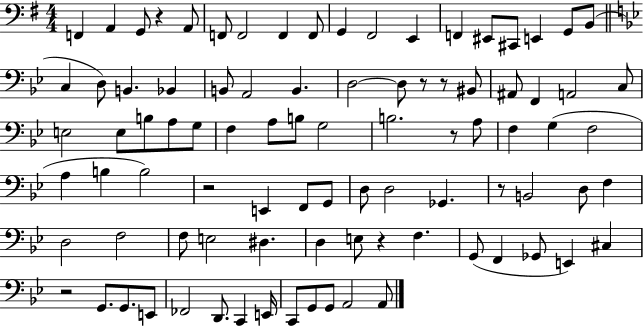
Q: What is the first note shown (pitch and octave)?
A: F2